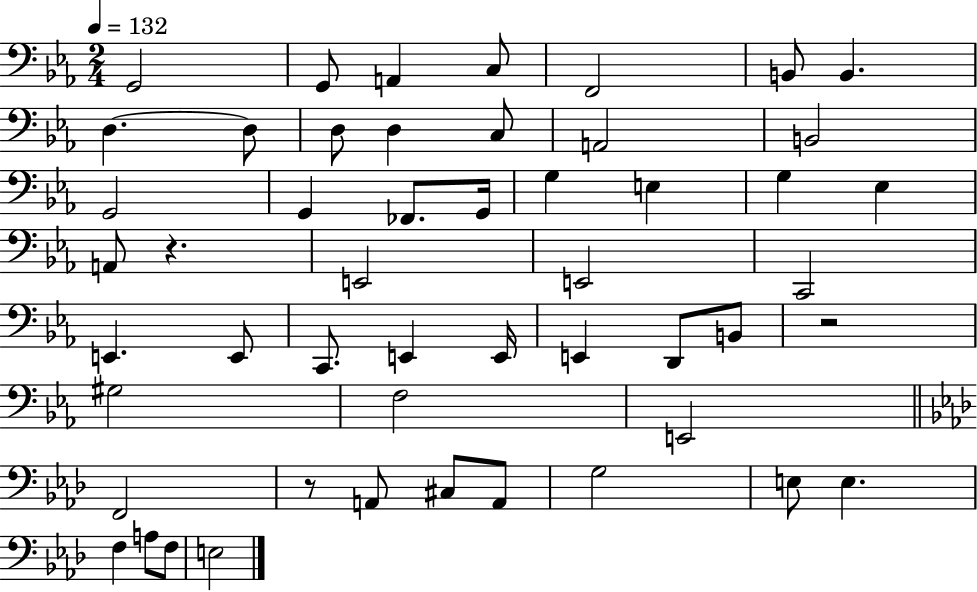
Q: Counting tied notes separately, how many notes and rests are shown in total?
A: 51